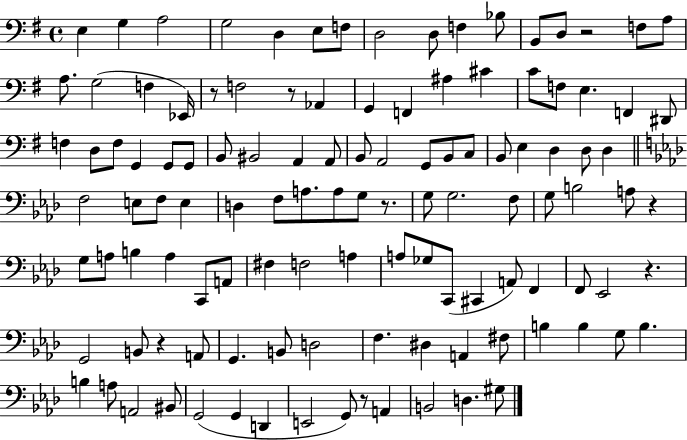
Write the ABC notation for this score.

X:1
T:
M:C
L:1/8
K:G clef=bass
E,2 G,2 A,4 | G,4 D,2 E, =F, | D,4 D, =F,2 _B, | B,, D, z4 =F, A, |
A,3/2 (G,4 =F,2 _E,,/2) | z =F,4 z _A,,2 | G,,2 =F,,2 ^A,2 ^C2 | C =F, E,3 =F,,2 ^D,, |
=F,2 D, =F, G,,2 G,, G,, | B,, ^B,,4 A,,2 A,, | B,, A,,4 G,, B,, C, | B,, E,2 D,2 D, D,2 ||
K:Ab clef=bass
F,4 =E, F, =E,2 | =D,2 F, =A,3/2 =A, G, z3/2 | G, G,6 F, | G, =B,4 =A, z2 |
G, =A, =B,2 =A,2 C,, =A,, | ^F,2 =F,4 =A,2 | =A, _G, (C,, ^C,,2 =A,,) F,,2 | F,, E,,4 z3 |
G,,4 =B,, z2 =A,, | G,,3 =B,, =D,4 | F,3 ^D,2 =A,,2 ^F, | =B,2 =B,2 G, =B,3 |
=B,2 =A, =A,,4 ^B,, | (G,,4 G,,2 =D,,2 | =E,,4 G,,) z =A,,2 | =B,,4 =D,3 ^G, |]